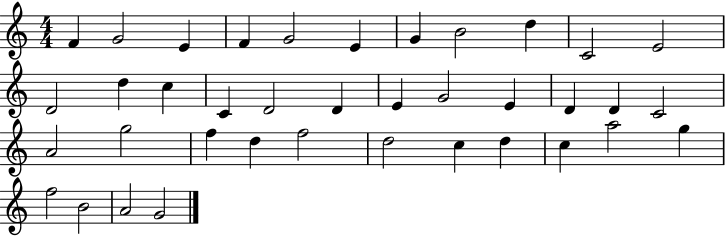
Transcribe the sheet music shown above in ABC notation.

X:1
T:
M:4/4
L:1/8
K:C
F2 G4 E2 | F2 G4 E2 | G2 B4 d2 | C4 E4 |
D4 d2 c2 | C2 D4 D2 | E2 G4 E2 | D2 D2 C4 |
A4 g4 | f2 d2 f4 | d4 c2 d2 | c2 a4 g2 |
f4 B4 | A4 G4 |]